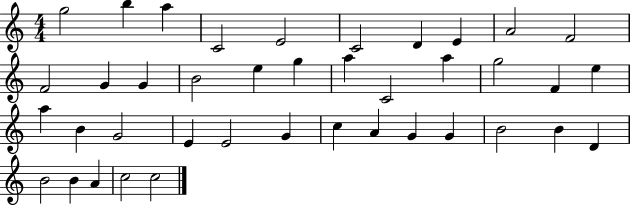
X:1
T:
M:4/4
L:1/8
K:C
g4 b2 a2 | C4 E4 | C4 D2 E2 | A4 F4 |
F4 G2 G2 | B4 e2 g2 | a2 C4 a2 | g4 F2 e2 |
a2 B2 G4 | E2 E4 G2 | c2 A2 G2 G2 | B4 B2 D2 |
B4 B2 A2 | c4 c4 |]